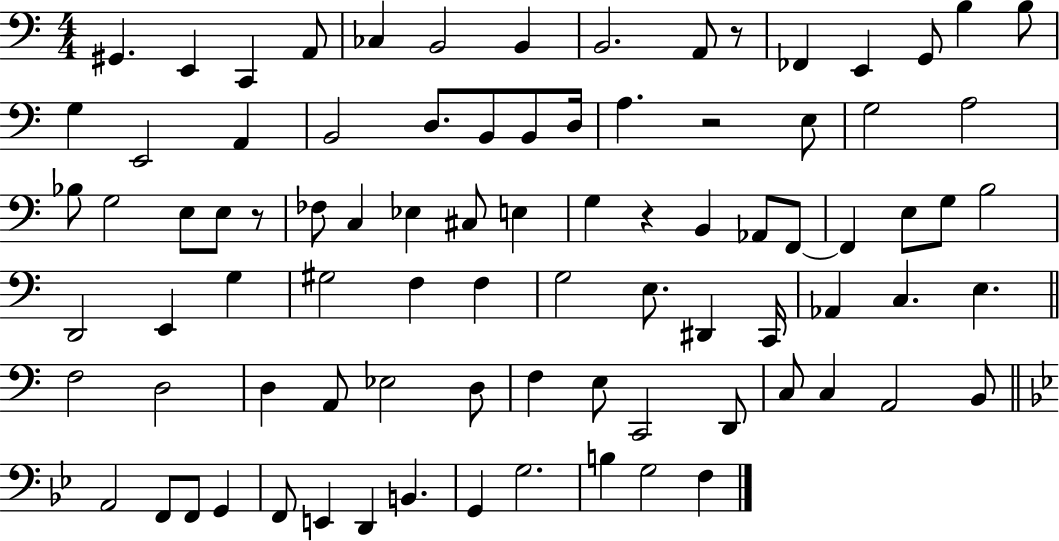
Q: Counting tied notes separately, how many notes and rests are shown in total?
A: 87